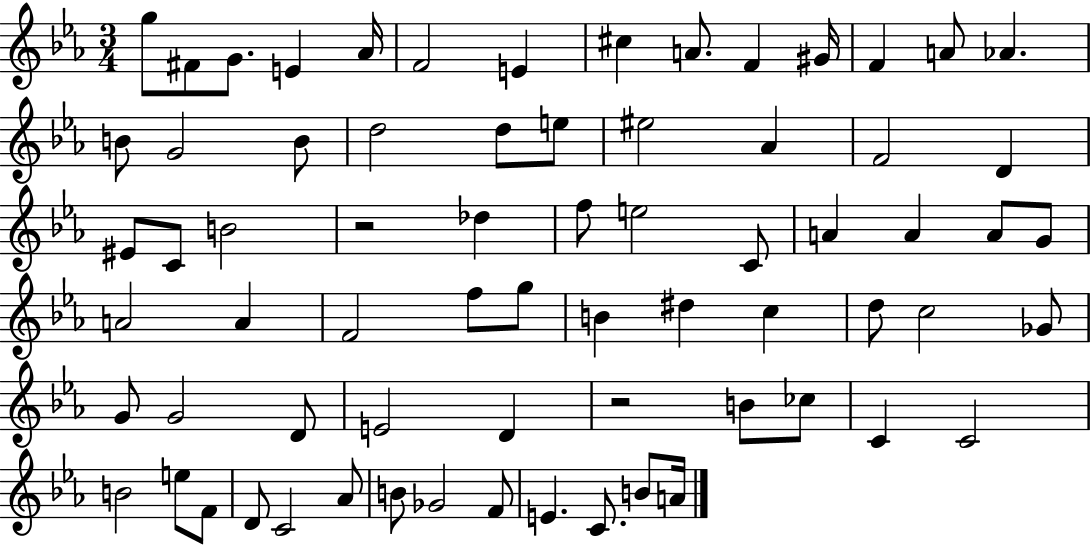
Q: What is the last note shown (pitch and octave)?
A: A4